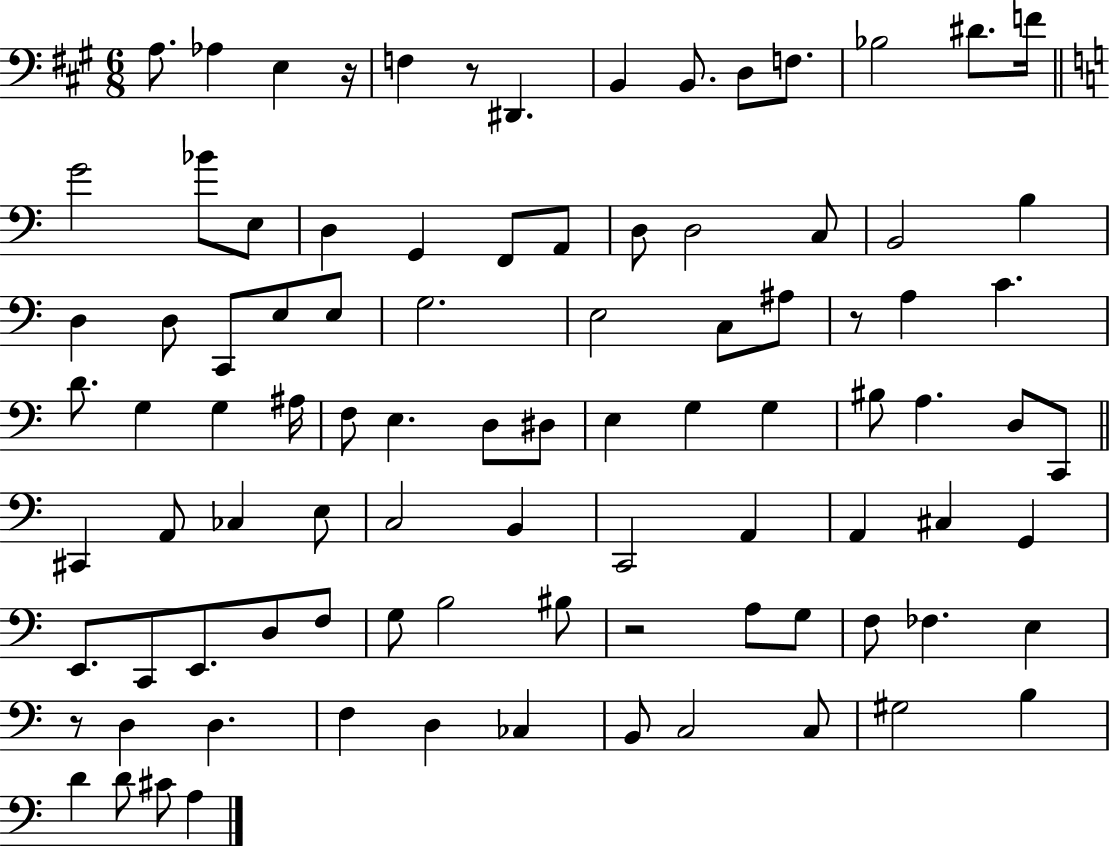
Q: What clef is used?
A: bass